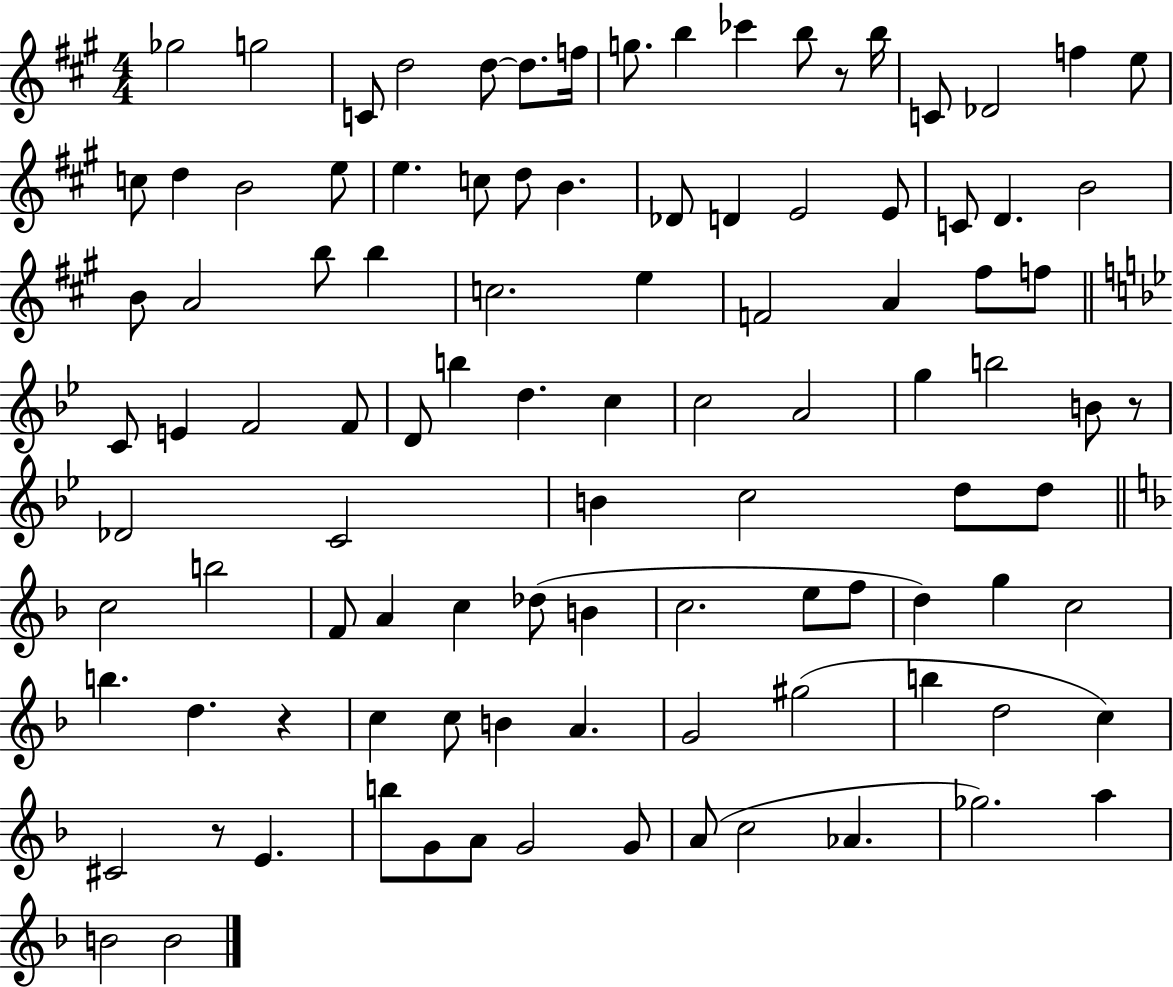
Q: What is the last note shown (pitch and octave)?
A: B4